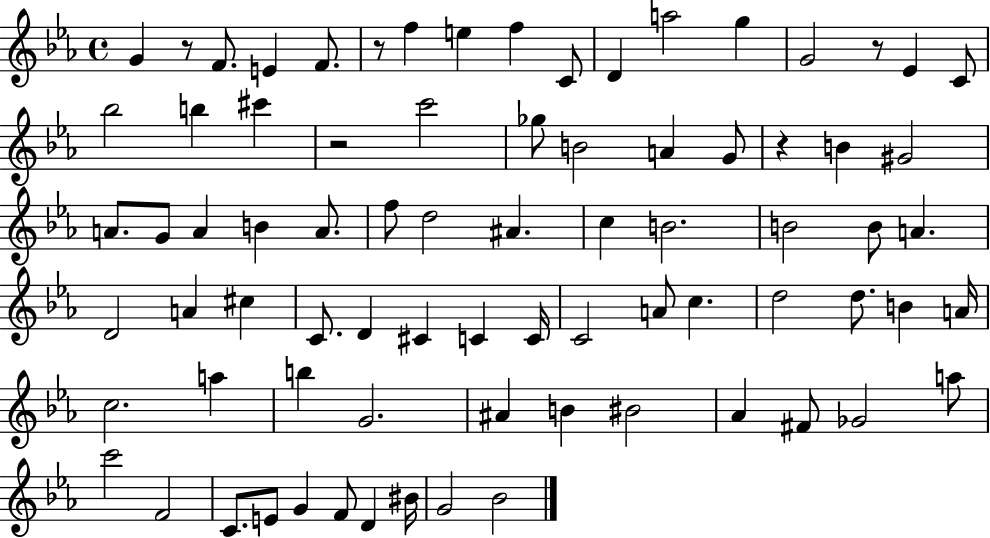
G4/q R/e F4/e. E4/q F4/e. R/e F5/q E5/q F5/q C4/e D4/q A5/h G5/q G4/h R/e Eb4/q C4/e Bb5/h B5/q C#6/q R/h C6/h Gb5/e B4/h A4/q G4/e R/q B4/q G#4/h A4/e. G4/e A4/q B4/q A4/e. F5/e D5/h A#4/q. C5/q B4/h. B4/h B4/e A4/q. D4/h A4/q C#5/q C4/e. D4/q C#4/q C4/q C4/s C4/h A4/e C5/q. D5/h D5/e. B4/q A4/s C5/h. A5/q B5/q G4/h. A#4/q B4/q B#4/h Ab4/q F#4/e Gb4/h A5/e C6/h F4/h C4/e. E4/e G4/q F4/e D4/q B#4/s G4/h Bb4/h